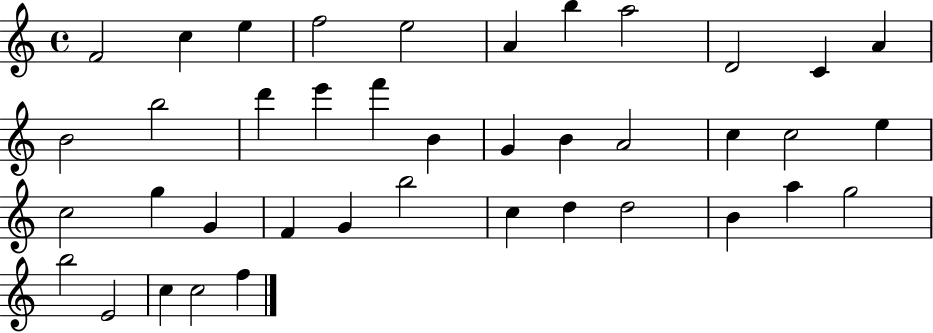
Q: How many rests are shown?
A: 0